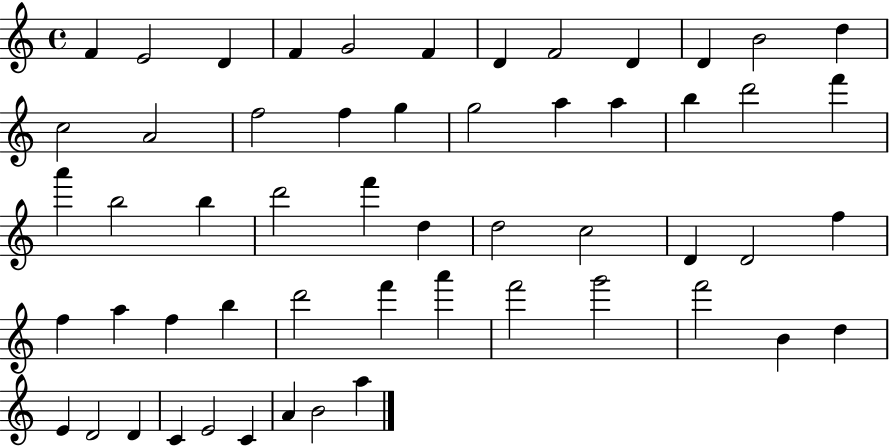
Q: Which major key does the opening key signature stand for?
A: C major